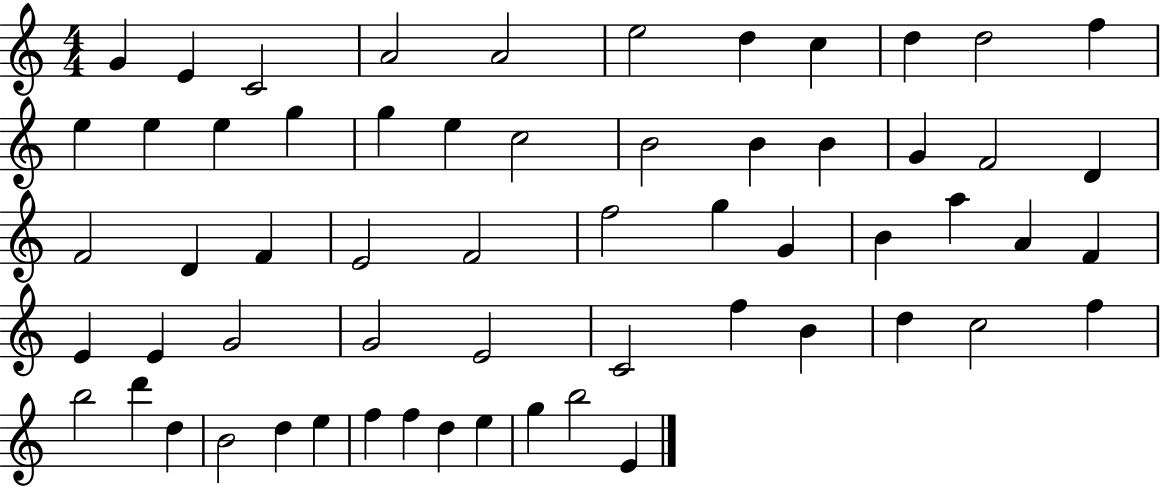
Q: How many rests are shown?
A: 0